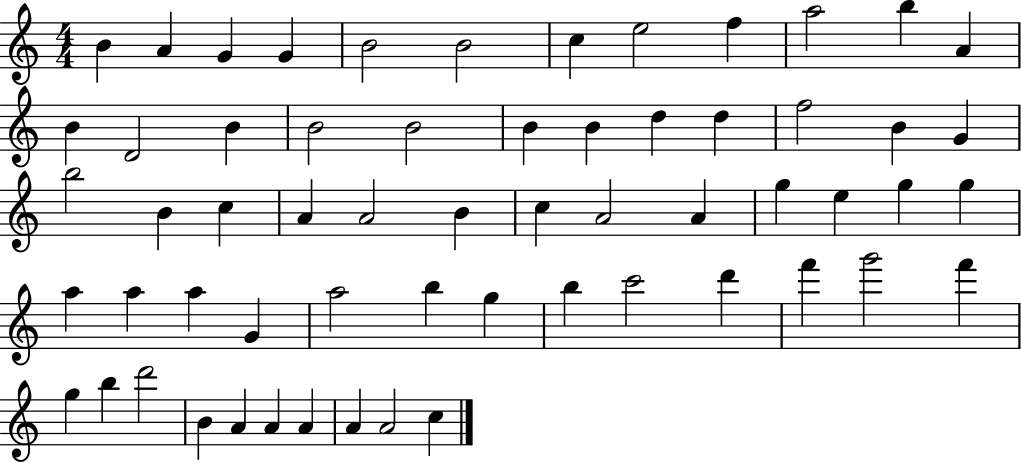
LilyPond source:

{
  \clef treble
  \numericTimeSignature
  \time 4/4
  \key c \major
  b'4 a'4 g'4 g'4 | b'2 b'2 | c''4 e''2 f''4 | a''2 b''4 a'4 | \break b'4 d'2 b'4 | b'2 b'2 | b'4 b'4 d''4 d''4 | f''2 b'4 g'4 | \break b''2 b'4 c''4 | a'4 a'2 b'4 | c''4 a'2 a'4 | g''4 e''4 g''4 g''4 | \break a''4 a''4 a''4 g'4 | a''2 b''4 g''4 | b''4 c'''2 d'''4 | f'''4 g'''2 f'''4 | \break g''4 b''4 d'''2 | b'4 a'4 a'4 a'4 | a'4 a'2 c''4 | \bar "|."
}